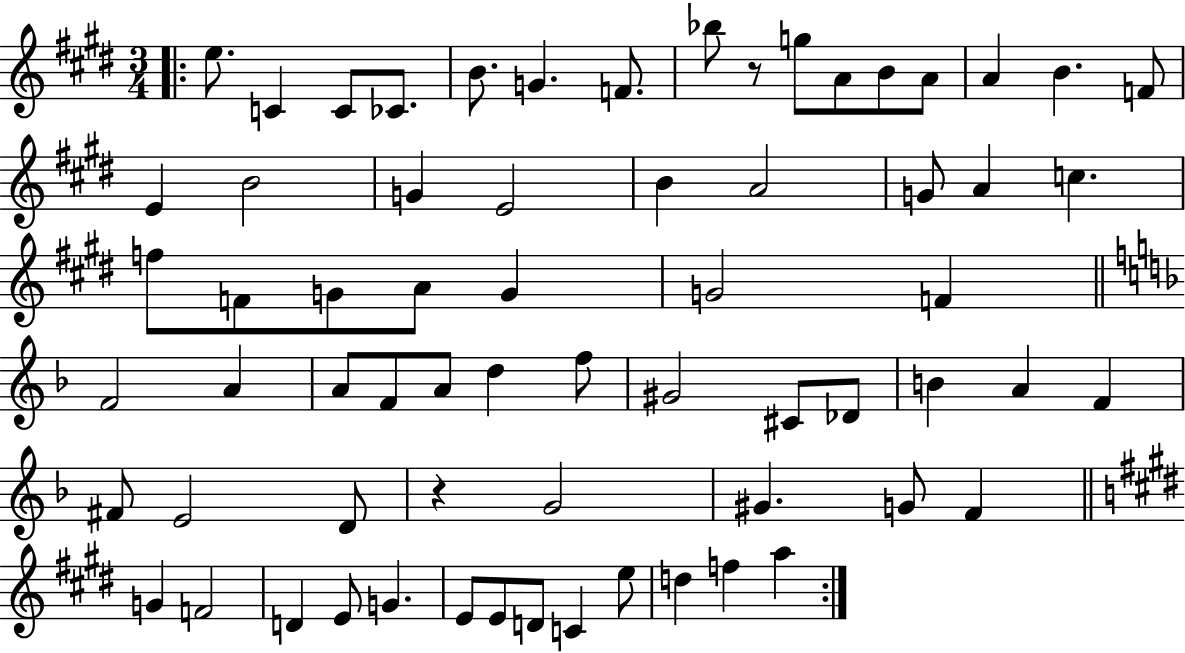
X:1
T:
M:3/4
L:1/8
K:E
|: e3/2 =C2 =C _C3/2 | B3/2 =G3 =F3/2 | _b z =g A =B A | A2 B3 =F |
E2 B4 | =G2 E4 | B2 A4 | =G A2 =c3 |
=f =F =G A =G2 | =G4 =F2 ||
K:F
F4 A2 | A F A d2 f | ^G4 ^C _D | =B2 A2 F2 |
^F E4 D | z2 G4 | ^G3 =G F2 ||
K:E
=G2 =F4 | =D2 E =G3 | E E =D =C2 e | =d2 =f2 a2 :|